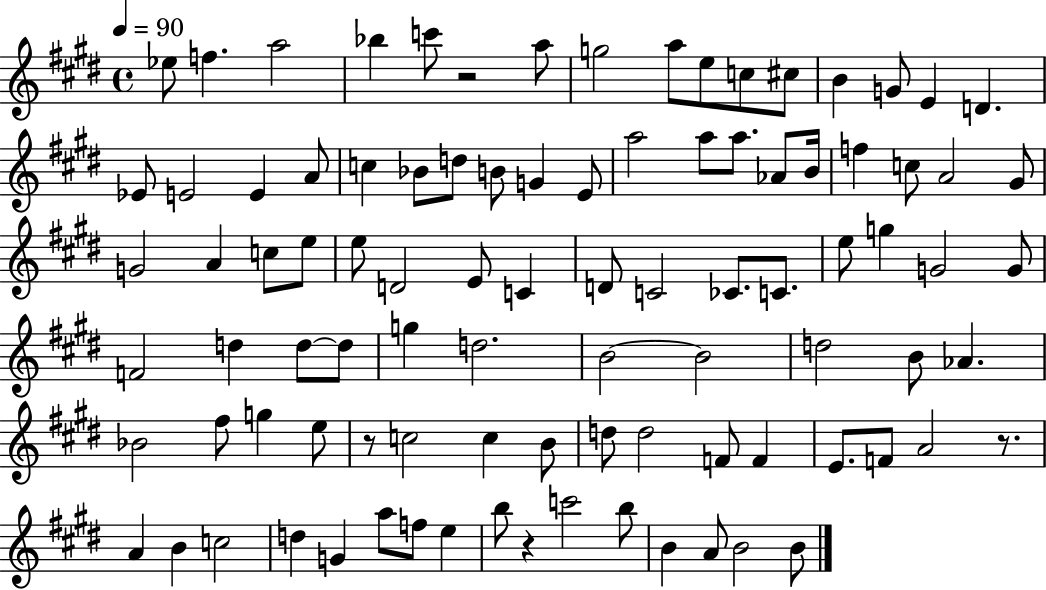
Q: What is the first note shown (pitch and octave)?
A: Eb5